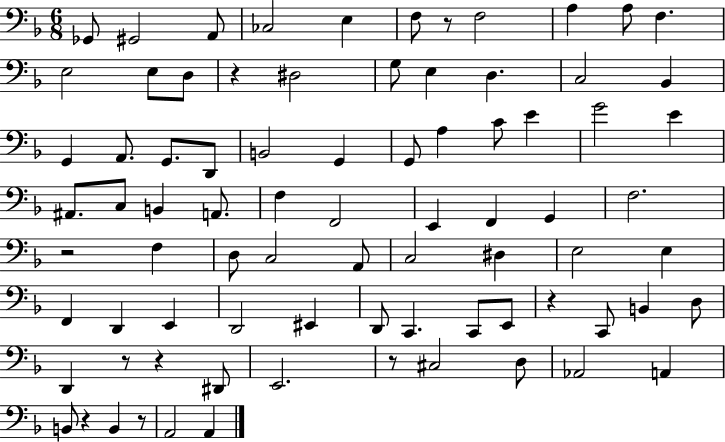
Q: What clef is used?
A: bass